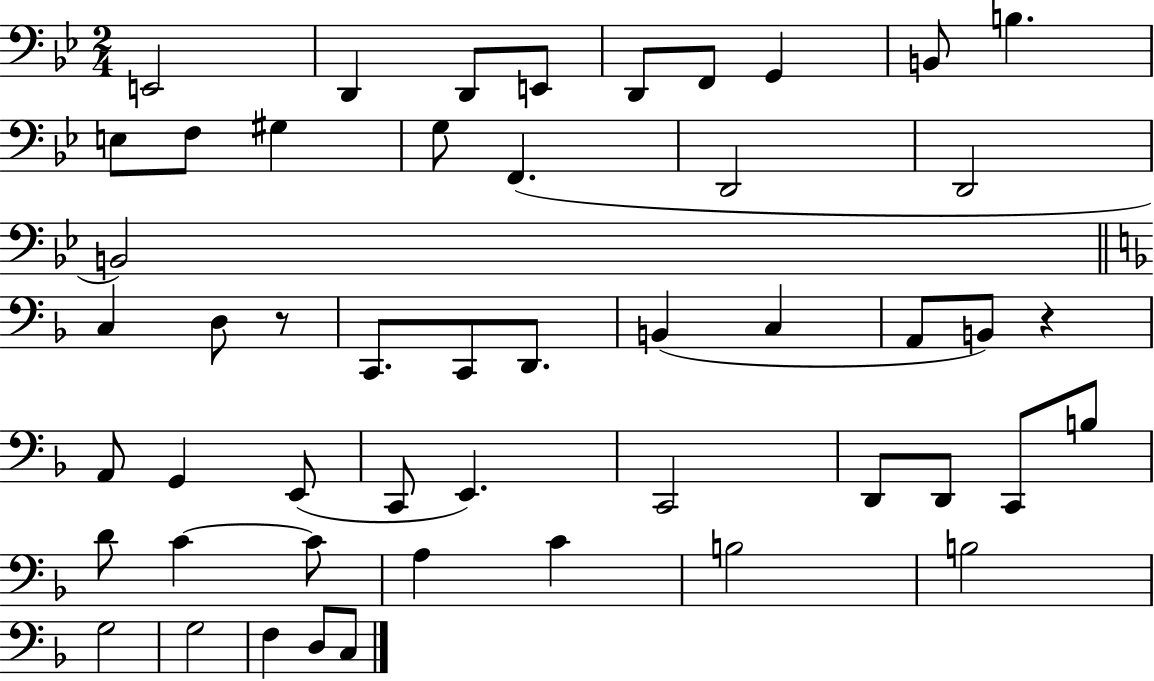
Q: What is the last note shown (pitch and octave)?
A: C3